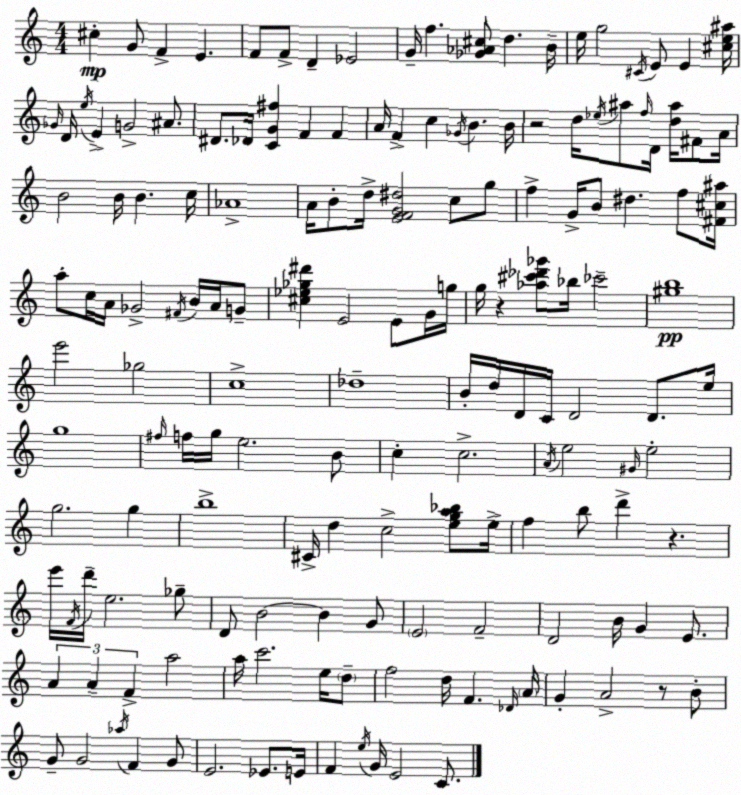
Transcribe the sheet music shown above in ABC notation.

X:1
T:
M:4/4
L:1/8
K:Am
!mp!.^c2 G !accent!F2 E3 | F !accent!F !tenuto!D2 _E4 | !tenuto!G/2 f3 [_G_A^c] d3 !tenuto!B/2 | e/2 g4 {/^C/2} E E2 [^ce^a]/2 |
{_G/2} D/2 {/e/2} !accent!E2 !accent!=G4 ^A3/2 | ^D3/2 _D/2 [CG^f]2 =F2 =F2 | A/2 !accent!F2 c2 {/_G/2} B3 B/2 | z4 d/2 {/_e/2} ^a {f/2} D/2 [d^a]/2 ^F =A/2 |
B4 B/2 B3 c/2 | !accent!_A8 | A/2 .B !accent!d/2 [EFG^d]4 c g | !accent!f2 !accent!G/2 B ^d3 f [^F^c^a]/2 |
.a c/2 A/2 !accent!_G4 {/^F/2} B/2 A/2 !tenuto!=G | [^c_e_g^d']2 =E4 =E =G/2 =g/2 | g/2 z2 [_a^c'_d'_g'] _b/2 !tenuto!_c'4 | !pp![^gb]8 |
e'4 _g4 | !accent!c8 | !tenuto!_d8 | .B/2 d/2 D/2 C/2 D4 D3/2 e/2 |
g8 | {^f/2} =f/2 g/2 e6 B | .c2 !accent!c6 | {/A/2} e4 {^G/2} .e4 |
g6 g2 | !accent!b8 | !accent!^C/2 d2 !accent!=c4 [ega_b] !accent!e/2 | f2 b !accent!d'2 z3 |
e'/2 {/F/2} !tenuto!d'/2 e6 !tenuto!_g | D B4- B2 G | E4 !tenuto!F4 | D4 B/2 G2 E3/2 |
(3A2 !tenuto!A2 !accent!F2 a4 | a/2 c'6 e/2 !tenuto!d | f4 d/2 F3 {_D/2} A/2 | .G2 !accent!A4 z .B |
!tenuto!G G4 {/_a/2} F2 G | E6 _E3/2 =E/2 | F2 {/e/2} G/2 E4 C3/2 |]